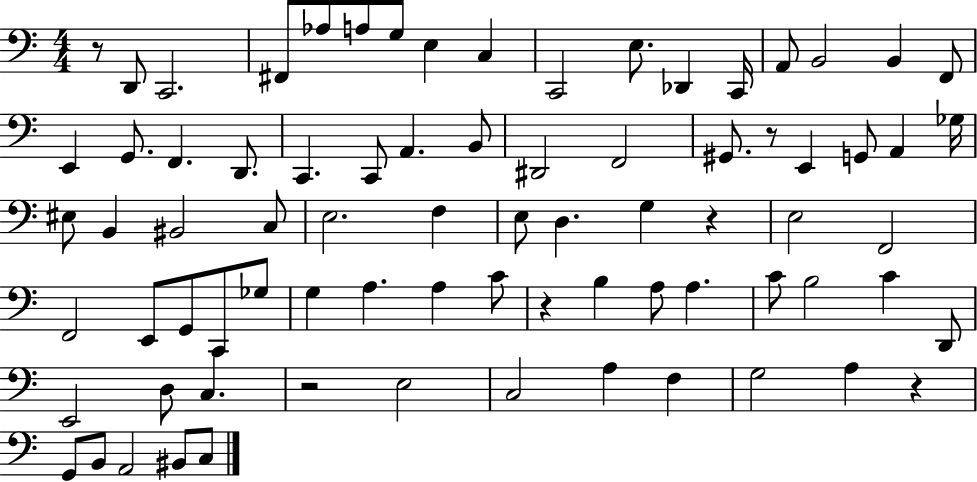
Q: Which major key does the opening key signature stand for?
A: C major